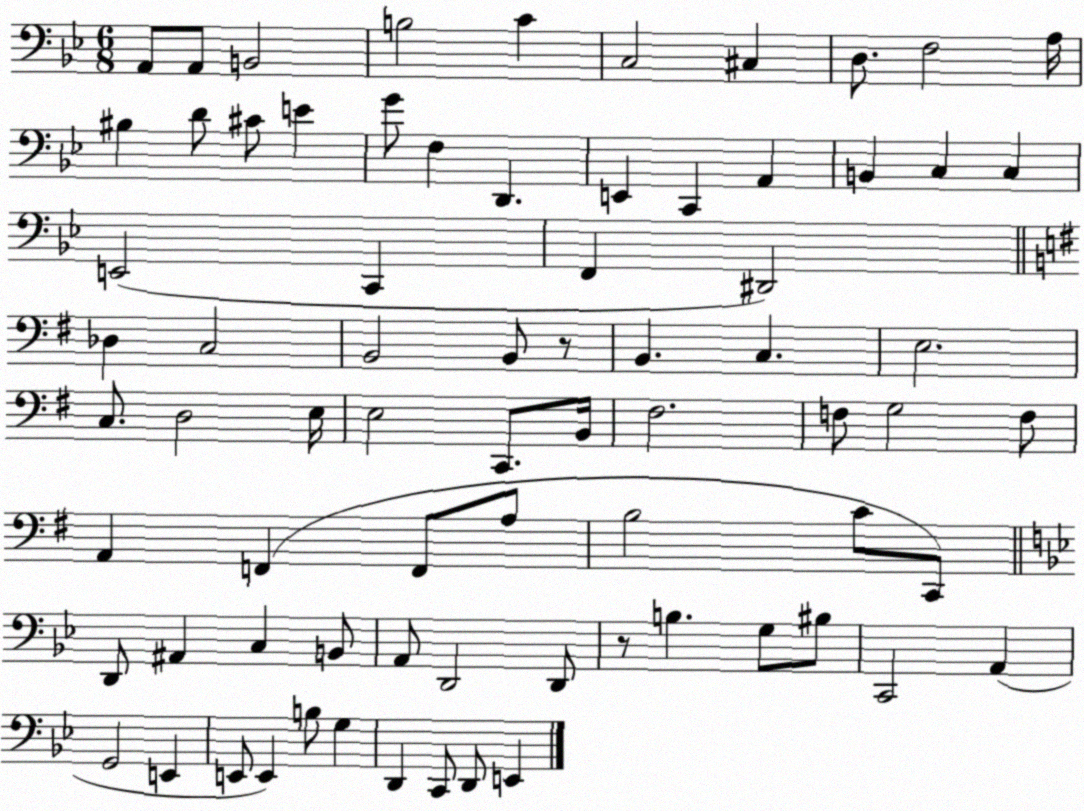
X:1
T:
M:6/8
L:1/8
K:Bb clef=bass
A,, A,, =B,,4 | =B,4 C2 | C,4 ^C,2 | D,3/2 F,4 A,/2 |
^B,2 D ^C =E2 | G F,2 D,,3 | =E,,2 C,,2 A,,2 | =B,,2 C,2 C,2 |
(=E,,4 C,,2 | F,,2 ^D,,4) ||
K:Em clef=bass
_D,2 C,4 | B,,4 B,, z | B,,3 C,3 | E,6 |
C,3/2 D,4 E,/2 | E,4 C,,3/2 B,,/2 | F,6 | =F, G,4 =F, |
A,,2 (=F,,2 =F,, A, | B,4 C C,,) ||
K:Bb clef=bass
D,, ^A,,2 C,2 =B,, | A,, D,,4 D,, | z =B,3 G, ^B, | C,,4 (A,,2 |
G,,4 =E,,2 | =E,, =E,,2) =B, G,2 | D,,2 C,, D,, =E,,2 |]